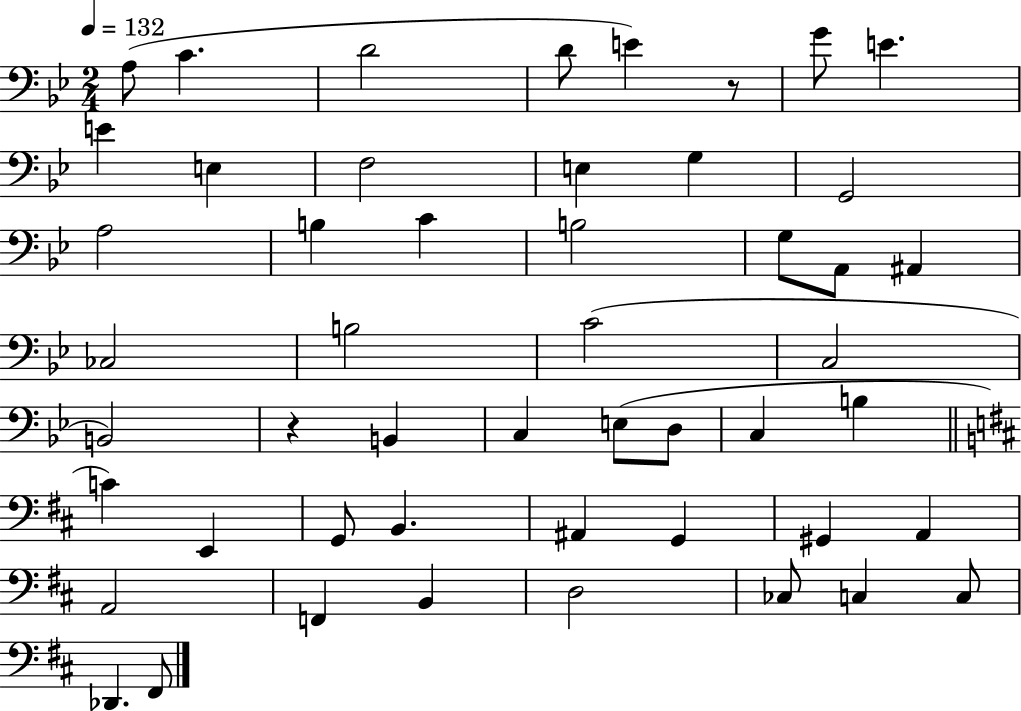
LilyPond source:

{
  \clef bass
  \numericTimeSignature
  \time 2/4
  \key bes \major
  \tempo 4 = 132
  a8( c'4. | d'2 | d'8 e'4) r8 | g'8 e'4. | \break e'4 e4 | f2 | e4 g4 | g,2 | \break a2 | b4 c'4 | b2 | g8 a,8 ais,4 | \break ces2 | b2 | c'2( | c2 | \break b,2) | r4 b,4 | c4 e8( d8 | c4 b4 | \break \bar "||" \break \key b \minor c'4) e,4 | g,8 b,4. | ais,4 g,4 | gis,4 a,4 | \break a,2 | f,4 b,4 | d2 | ces8 c4 c8 | \break des,4. fis,8 | \bar "|."
}